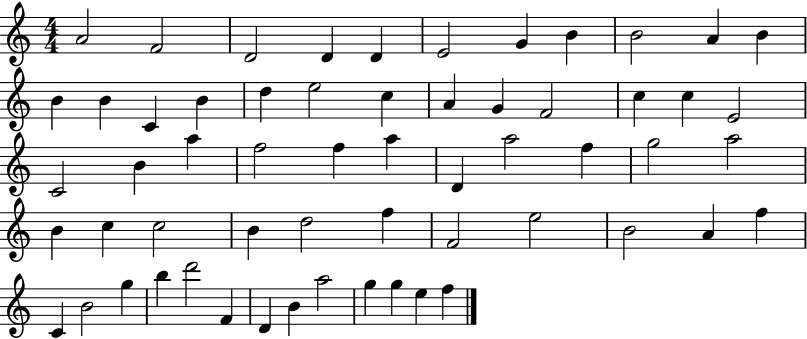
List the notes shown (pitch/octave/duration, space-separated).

A4/h F4/h D4/h D4/q D4/q E4/h G4/q B4/q B4/h A4/q B4/q B4/q B4/q C4/q B4/q D5/q E5/h C5/q A4/q G4/q F4/h C5/q C5/q E4/h C4/h B4/q A5/q F5/h F5/q A5/q D4/q A5/h F5/q G5/h A5/h B4/q C5/q C5/h B4/q D5/h F5/q F4/h E5/h B4/h A4/q F5/q C4/q B4/h G5/q B5/q D6/h F4/q D4/q B4/q A5/h G5/q G5/q E5/q F5/q